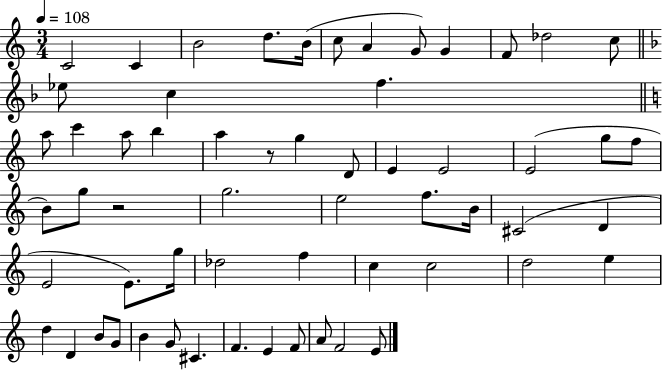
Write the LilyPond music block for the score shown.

{
  \clef treble
  \numericTimeSignature
  \time 3/4
  \key c \major
  \tempo 4 = 108
  c'2 c'4 | b'2 d''8. b'16( | c''8 a'4 g'8) g'4 | f'8 des''2 c''8 | \break \bar "||" \break \key d \minor ees''8 c''4 f''4. | \bar "||" \break \key a \minor a''8 c'''4 a''8 b''4 | a''4 r8 g''4 d'8 | e'4 e'2 | e'2( g''8 f''8 | \break b'8) g''8 r2 | g''2. | e''2 f''8. b'16 | cis'2( d'4 | \break e'2 e'8.) g''16 | des''2 f''4 | c''4 c''2 | d''2 e''4 | \break d''4 d'4 b'8 g'8 | b'4 g'8 cis'4. | f'4. e'4 f'8 | a'8 f'2 e'8 | \break \bar "|."
}